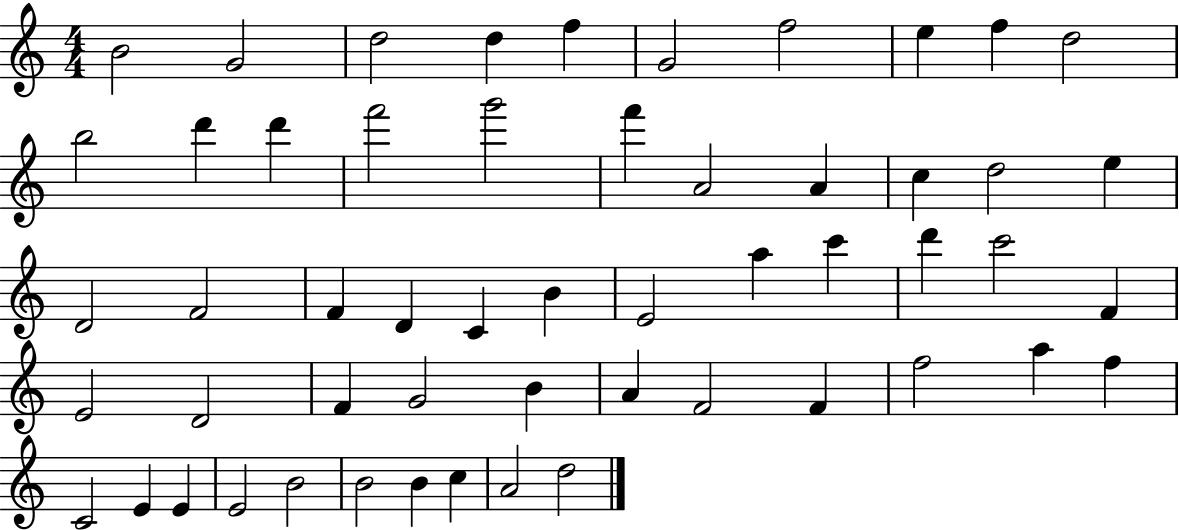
{
  \clef treble
  \numericTimeSignature
  \time 4/4
  \key c \major
  b'2 g'2 | d''2 d''4 f''4 | g'2 f''2 | e''4 f''4 d''2 | \break b''2 d'''4 d'''4 | f'''2 g'''2 | f'''4 a'2 a'4 | c''4 d''2 e''4 | \break d'2 f'2 | f'4 d'4 c'4 b'4 | e'2 a''4 c'''4 | d'''4 c'''2 f'4 | \break e'2 d'2 | f'4 g'2 b'4 | a'4 f'2 f'4 | f''2 a''4 f''4 | \break c'2 e'4 e'4 | e'2 b'2 | b'2 b'4 c''4 | a'2 d''2 | \break \bar "|."
}